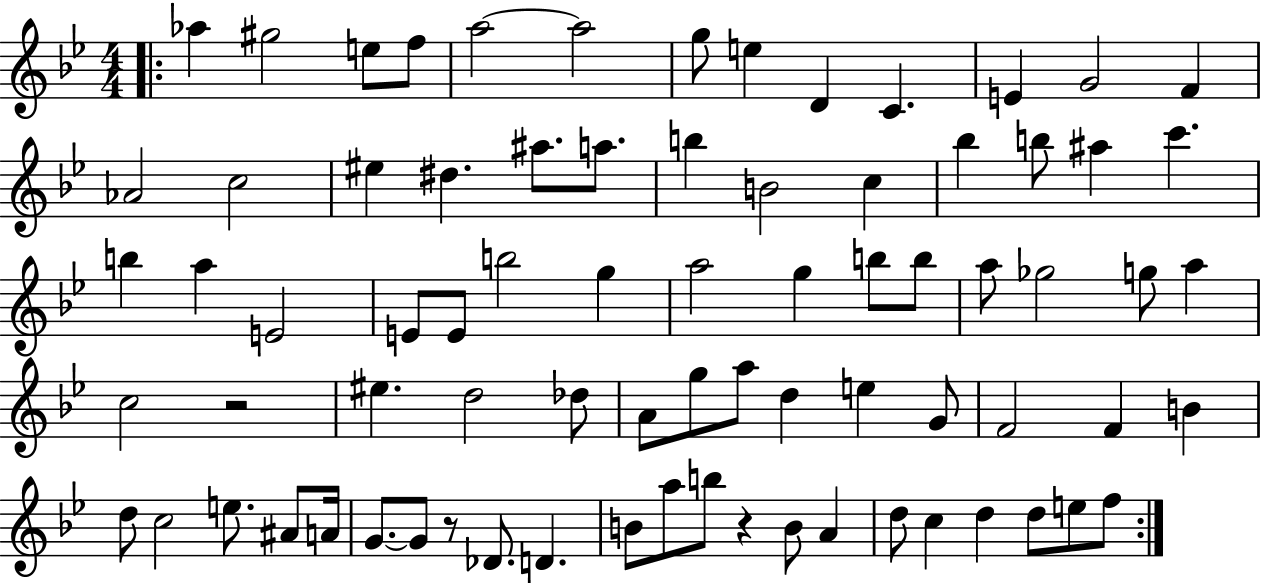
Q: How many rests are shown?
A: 3